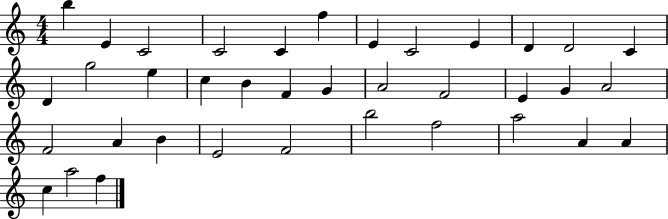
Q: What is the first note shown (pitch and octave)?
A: B5